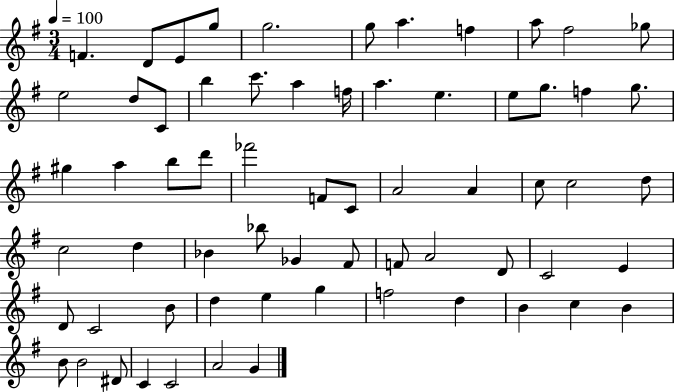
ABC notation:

X:1
T:
M:3/4
L:1/8
Q:1/4=100
K:G
=F3 D E g | g6 | g a3 =f2 | a f4 _g |
e4 d C | b2 c'3/2 a2 =f/2 | a3 e3 | e g3/2 =f2 g3/2 |
^g2 a2 b d' | _f'4 =F C | A4 A2 | c c4 d |
c4 d2 | _B2 _b _G2 F | =F A4 D | C4 E2 |
D C4 B | d2 e2 g2 | =f4 d2 | B2 c2 B2 |
B B4 ^D | C2 C4 | A4 G2 |]